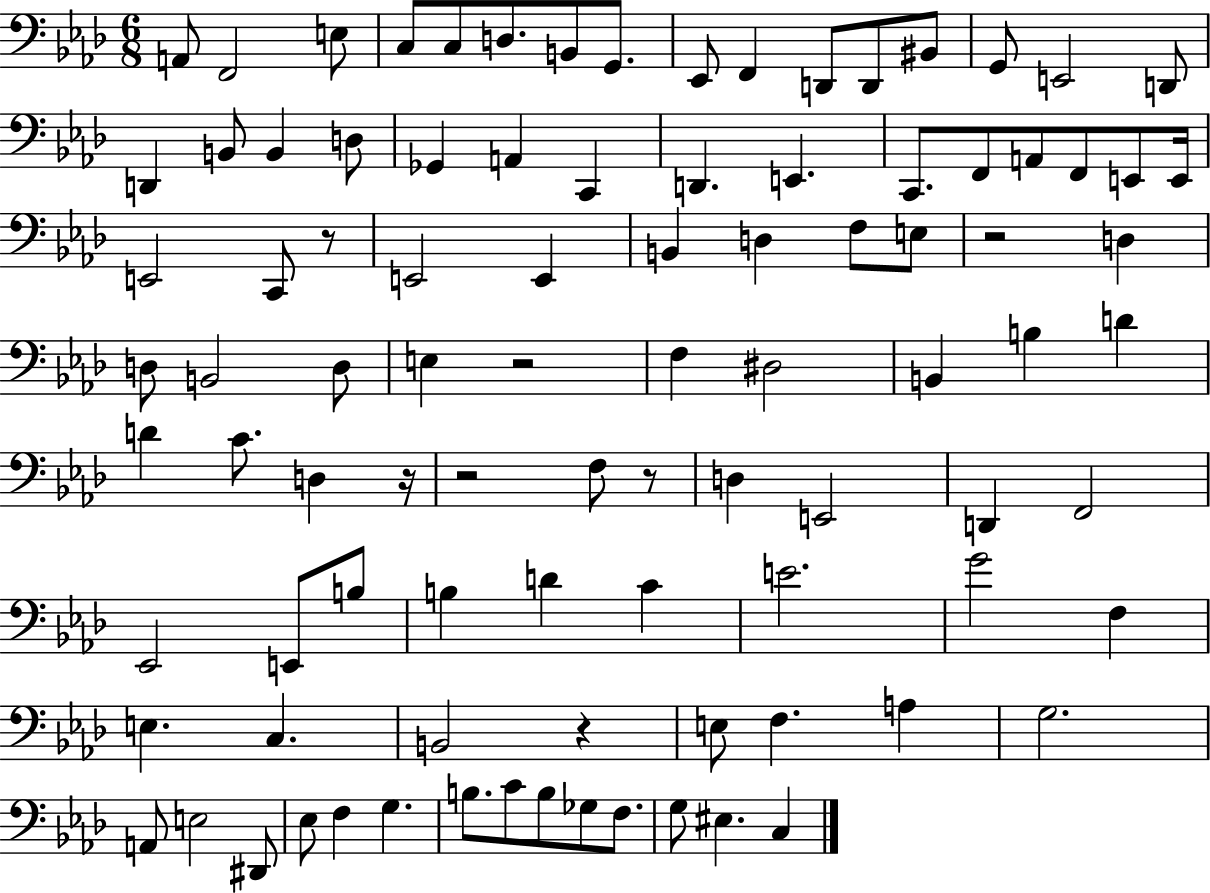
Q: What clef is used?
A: bass